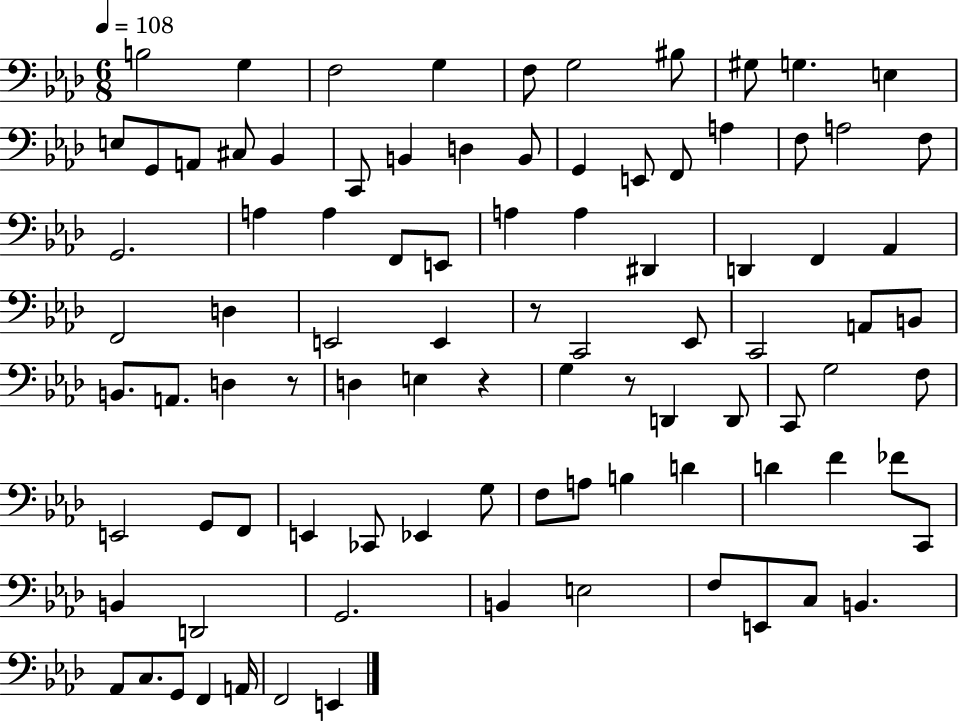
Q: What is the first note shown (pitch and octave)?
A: B3